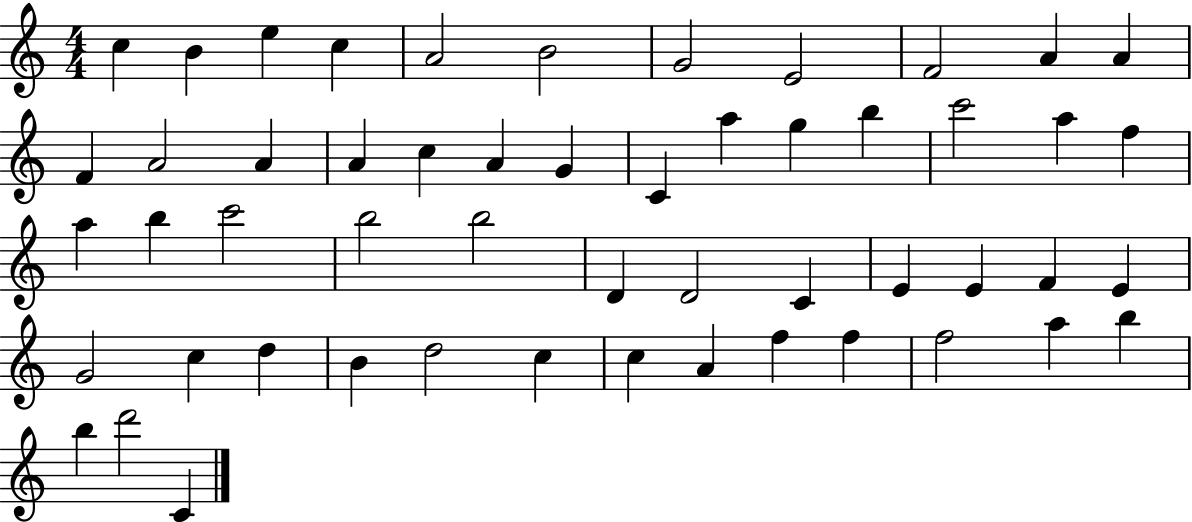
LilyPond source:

{
  \clef treble
  \numericTimeSignature
  \time 4/4
  \key c \major
  c''4 b'4 e''4 c''4 | a'2 b'2 | g'2 e'2 | f'2 a'4 a'4 | \break f'4 a'2 a'4 | a'4 c''4 a'4 g'4 | c'4 a''4 g''4 b''4 | c'''2 a''4 f''4 | \break a''4 b''4 c'''2 | b''2 b''2 | d'4 d'2 c'4 | e'4 e'4 f'4 e'4 | \break g'2 c''4 d''4 | b'4 d''2 c''4 | c''4 a'4 f''4 f''4 | f''2 a''4 b''4 | \break b''4 d'''2 c'4 | \bar "|."
}